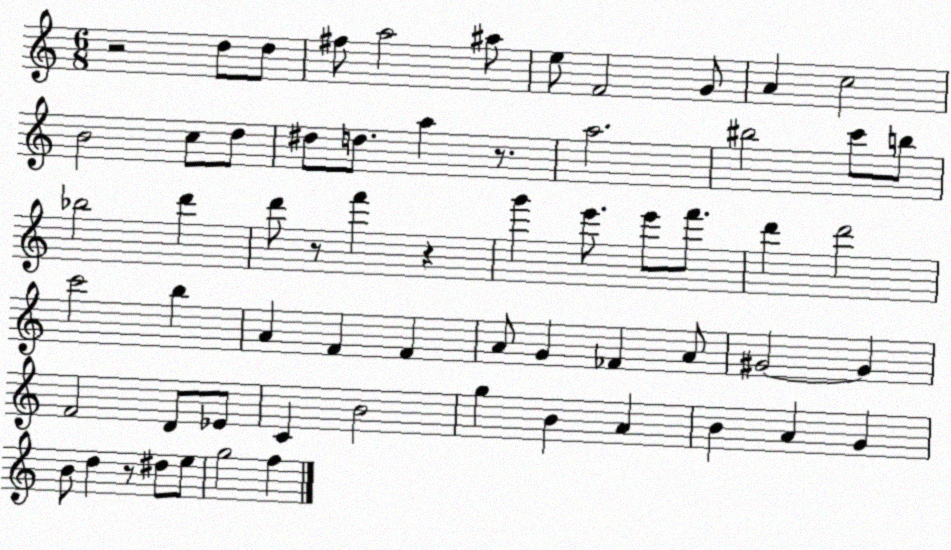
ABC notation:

X:1
T:
M:6/8
L:1/8
K:C
z4 d d | ^f a4 ^a | e F4 G | A2 c4 |
B4 c d | ^d =d3/2 a2 z3/2 | a6 | ^b4 c' =b |
_b4 d'2 | d' z f'2 z2 | g'2 e'3/2 e' f'3/2 | d'2 d'4 |
c'4 b2 | A2 F2 F2 | A G2 _F2 A | ^G4- ^G2 |
F4 D _E | C2 B4 | g2 B2 A2 | B2 A2 G2 |
B d2 z ^d e | g4 f2 |]